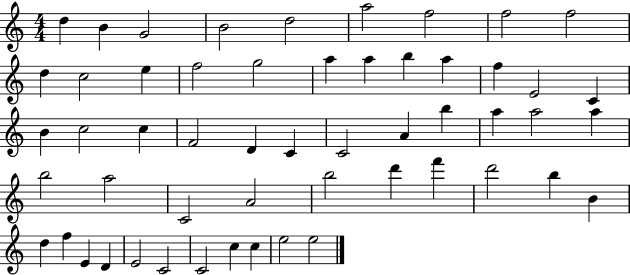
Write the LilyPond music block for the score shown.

{
  \clef treble
  \numericTimeSignature
  \time 4/4
  \key c \major
  d''4 b'4 g'2 | b'2 d''2 | a''2 f''2 | f''2 f''2 | \break d''4 c''2 e''4 | f''2 g''2 | a''4 a''4 b''4 a''4 | f''4 e'2 c'4 | \break b'4 c''2 c''4 | f'2 d'4 c'4 | c'2 a'4 b''4 | a''4 a''2 a''4 | \break b''2 a''2 | c'2 a'2 | b''2 d'''4 f'''4 | d'''2 b''4 b'4 | \break d''4 f''4 e'4 d'4 | e'2 c'2 | c'2 c''4 c''4 | e''2 e''2 | \break \bar "|."
}